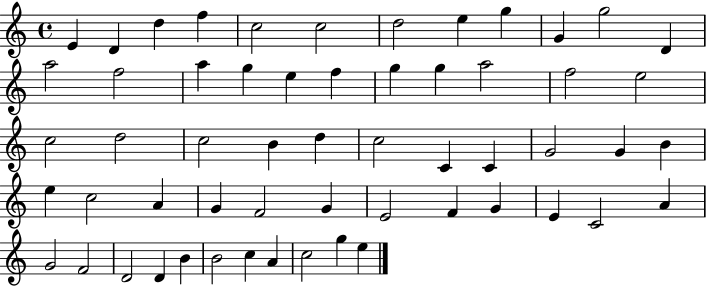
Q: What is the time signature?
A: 4/4